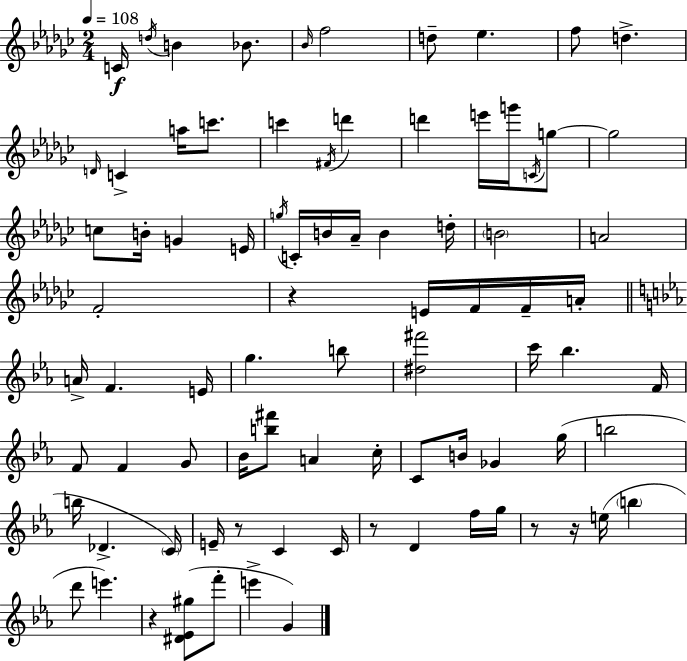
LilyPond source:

{
  \clef treble
  \numericTimeSignature
  \time 2/4
  \key ees \minor
  \tempo 4 = 108
  c'16\f \acciaccatura { d''16 } b'4 bes'8. | \grace { bes'16 } f''2 | d''8-- ees''4. | f''8 d''4.-> | \break \grace { d'16 } c'4-> a''16 c'''8. | c'''4 \acciaccatura { fis'16 } d'''4 | d'''4 e'''16 g'''16 \acciaccatura { c'16 } g''8~ | g''2 | \break c''8 b'16-. g'4 e'16 | \acciaccatura { g''16 } c'16-. b'16 aes'16-- b'4 d''16-. | \parenthesize b'2 | a'2 | \break f'2-. | r4 e'16 f'16 f'16-- a'16-. | \bar "||" \break \key ees \major a'16-> f'4. e'16 | g''4. b''8 | <dis'' fis'''>2 | c'''16 bes''4. f'16 | \break f'8 f'4 g'8 | bes'16 <b'' fis'''>8 a'4 c''16-. | c'8 b'16 ges'4 g''16( | b''2 | \break b''16 des'4.-> \parenthesize c'16) | e'16-- r8 c'4 c'16 | r8 d'4 f''16 g''16 | r8 r16 e''16( \parenthesize b''4 | \break d'''8 e'''4.) | r4 <dis' ees' gis''>8( f'''8-. | e'''4-> g'4) | \bar "|."
}